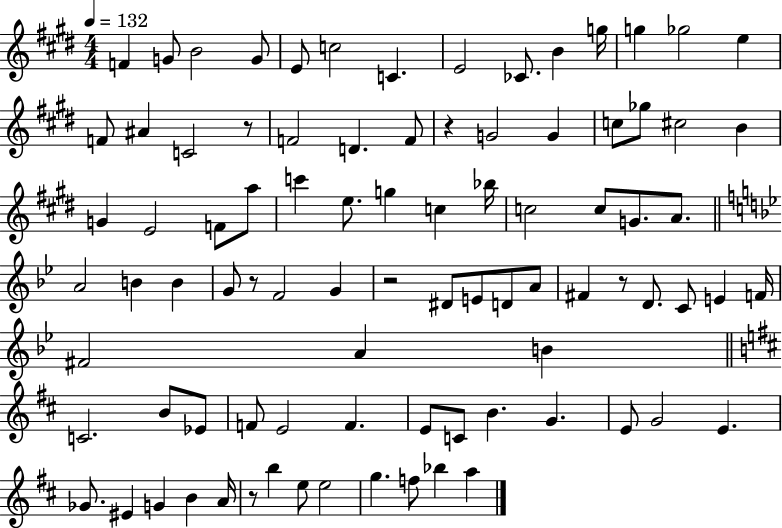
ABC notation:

X:1
T:
M:4/4
L:1/8
Q:1/4=132
K:E
=F2 =G B4 =G | E =c4 =C3 | E4 _C3/2 B2 =g/2 | =g2 _g4 e2 |
=F ^A2 =C4 z | =F4 =D3 =F | z2 =G4 =G2 | =c _g ^c4 B2 |
=G2 E4 =F a | =c'2 e3/2 =g2 =c2 _b/2 | =c4 =c =G3/2 A3/2 ||
K:Bb
A4 =B2 =B2 | G z F4 G2 | z4 ^D =E =D A | ^F2 z D3/2 C =E2 =F/2 |
^F4 A2 =B2 ||
K:D
=C6 B _E | =F E4 =F3 | E =C B3 G3 | E G4 E3 |
_G3/2 ^E2 =G2 B2 A/2 | z b2 e e4 | g3 =f _b2 a2 |]